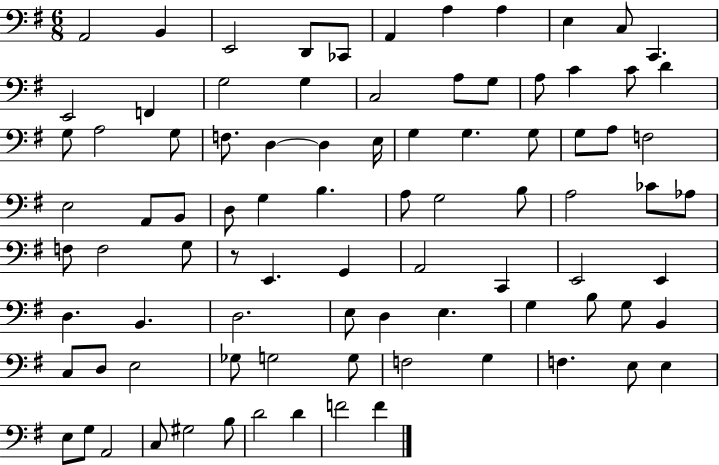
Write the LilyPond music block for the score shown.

{
  \clef bass
  \numericTimeSignature
  \time 6/8
  \key g \major
  a,2 b,4 | e,2 d,8 ces,8 | a,4 a4 a4 | e4 c8 c,4. | \break e,2 f,4 | g2 g4 | c2 a8 g8 | a8 c'4 c'8 d'4 | \break g8 a2 g8 | f8. d4~ d4 e16 | g4 g4. g8 | g8 a8 f2 | \break e2 a,8 b,8 | d8 g4 b4. | a8 g2 b8 | a2 ces'8 aes8 | \break f8 f2 g8 | r8 e,4. g,4 | a,2 c,4 | e,2 e,4 | \break d4. b,4. | d2. | e8 d4 e4. | g4 b8 g8 b,4 | \break c8 d8 e2 | ges8 g2 g8 | f2 g4 | f4. e8 e4 | \break e8 g8 a,2 | c8 gis2 b8 | d'2 d'4 | f'2 f'4 | \break \bar "|."
}